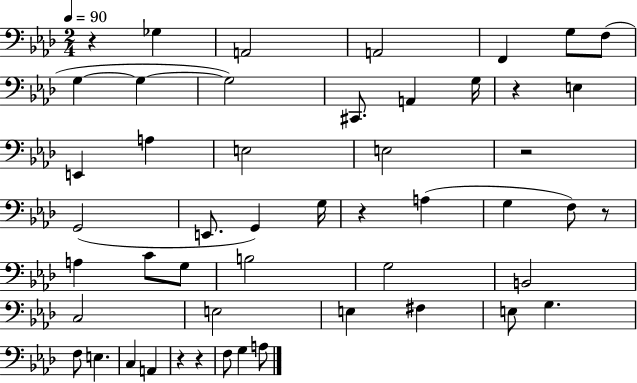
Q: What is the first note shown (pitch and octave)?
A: Gb3